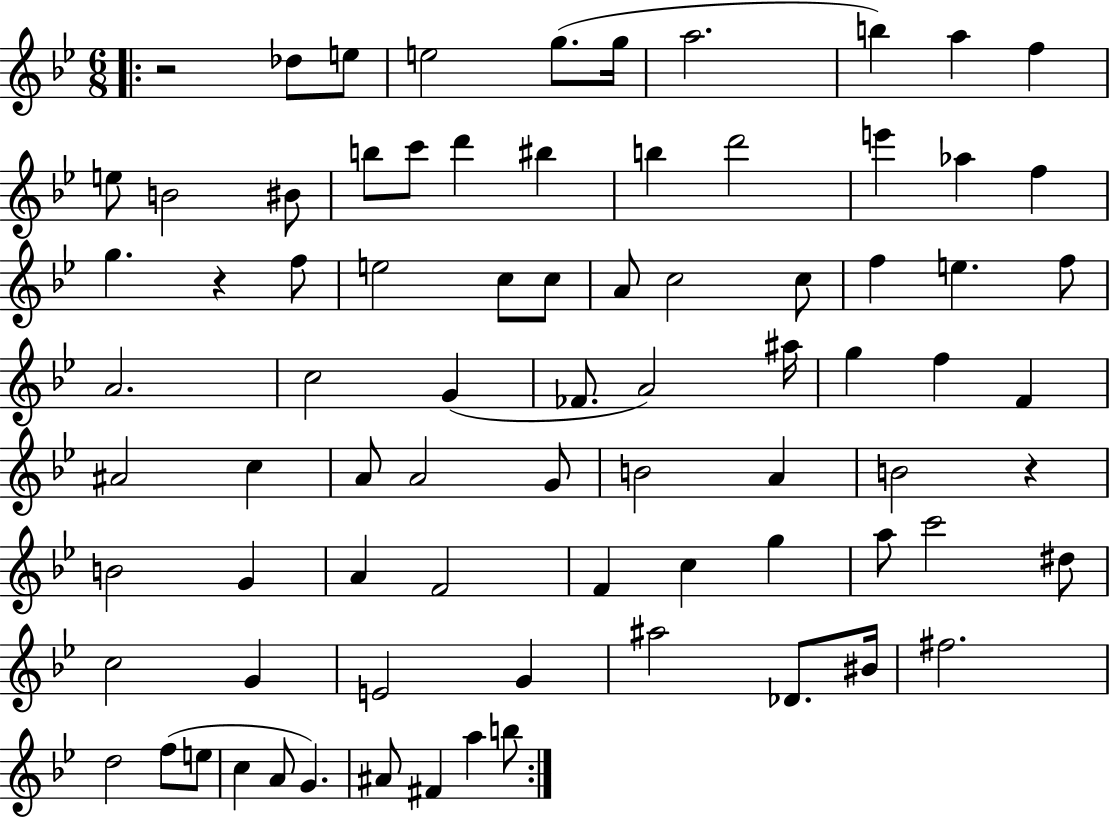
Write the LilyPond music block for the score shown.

{
  \clef treble
  \numericTimeSignature
  \time 6/8
  \key bes \major
  \repeat volta 2 { \bar ".|:" r2 des''8 e''8 | e''2 g''8.( g''16 | a''2. | b''4) a''4 f''4 | \break e''8 b'2 bis'8 | b''8 c'''8 d'''4 bis''4 | b''4 d'''2 | e'''4 aes''4 f''4 | \break g''4. r4 f''8 | e''2 c''8 c''8 | a'8 c''2 c''8 | f''4 e''4. f''8 | \break a'2. | c''2 g'4( | fes'8. a'2) ais''16 | g''4 f''4 f'4 | \break ais'2 c''4 | a'8 a'2 g'8 | b'2 a'4 | b'2 r4 | \break b'2 g'4 | a'4 f'2 | f'4 c''4 g''4 | a''8 c'''2 dis''8 | \break c''2 g'4 | e'2 g'4 | ais''2 des'8. bis'16 | fis''2. | \break d''2 f''8( e''8 | c''4 a'8 g'4.) | ais'8 fis'4 a''4 b''8 | }
}